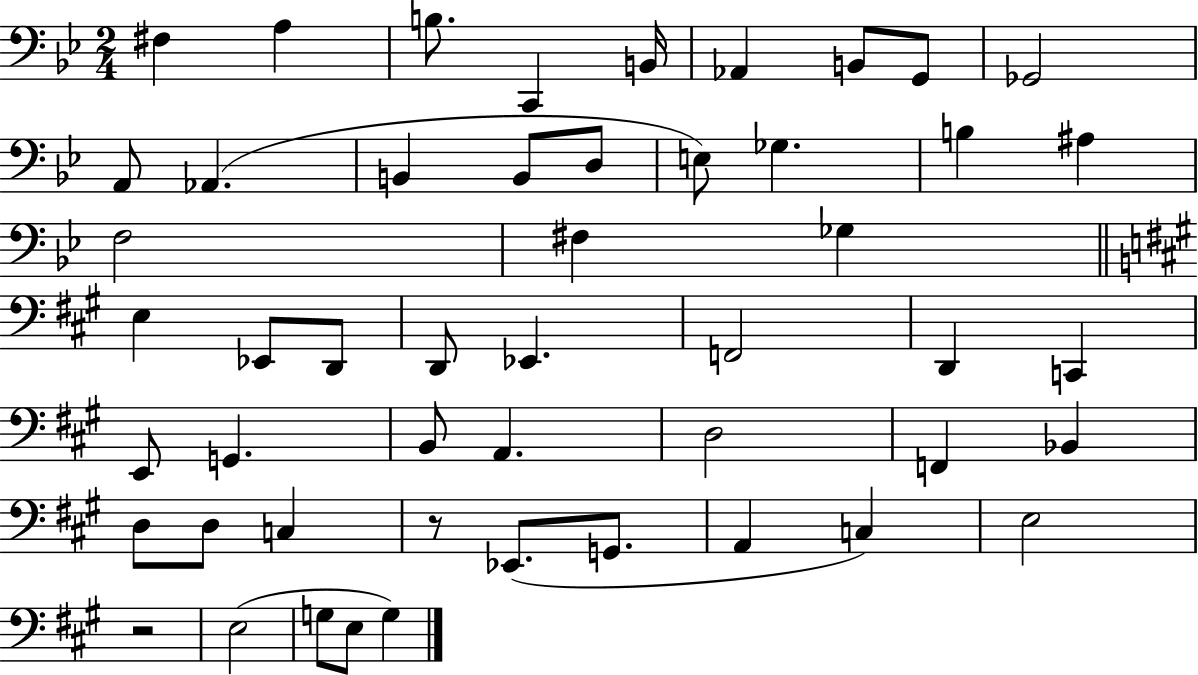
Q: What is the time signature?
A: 2/4